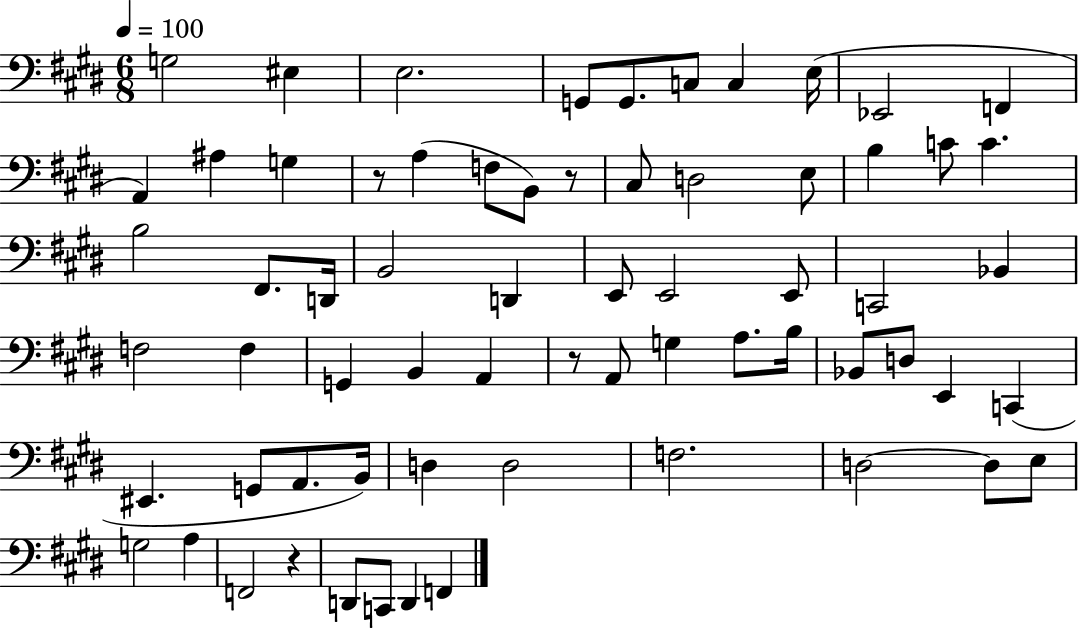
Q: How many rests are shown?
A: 4